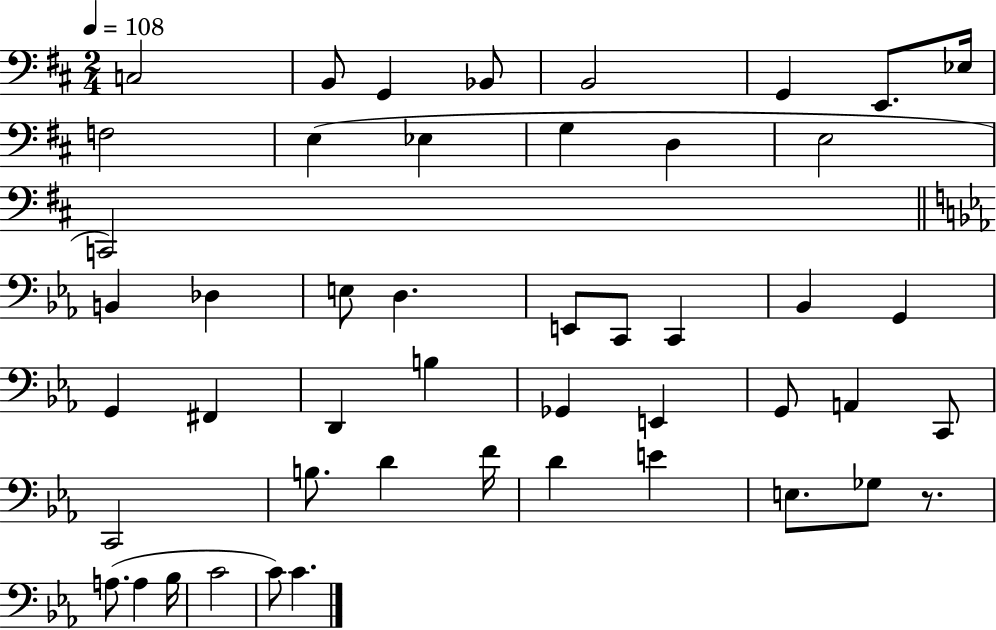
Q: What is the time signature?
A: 2/4